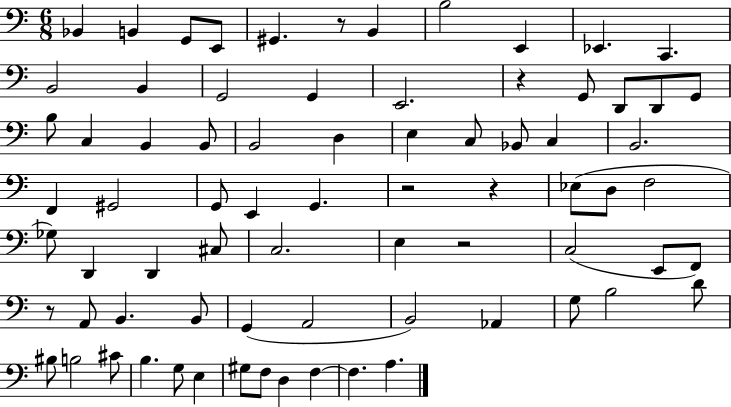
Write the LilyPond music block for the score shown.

{
  \clef bass
  \numericTimeSignature
  \time 6/8
  \key c \major
  bes,4 b,4 g,8 e,8 | gis,4. r8 b,4 | b2 e,4 | ees,4. c,4. | \break b,2 b,4 | g,2 g,4 | e,2. | r4 g,8 d,8 d,8 g,8 | \break b8 c4 b,4 b,8 | b,2 d4 | e4 c8 bes,8 c4 | b,2. | \break f,4 gis,2 | g,8 e,4 g,4. | r2 r4 | ees8( d8 f2 | \break ges8) d,4 d,4 cis8 | c2. | e4 r2 | c2( e,8 f,8) | \break r8 a,8 b,4. b,8 | g,4( a,2 | b,2) aes,4 | g8 b2 d'8 | \break bis8 b2 cis'8 | b4. g8 e4 | gis8 f8 d4 f4~ | f4. a4. | \break \bar "|."
}